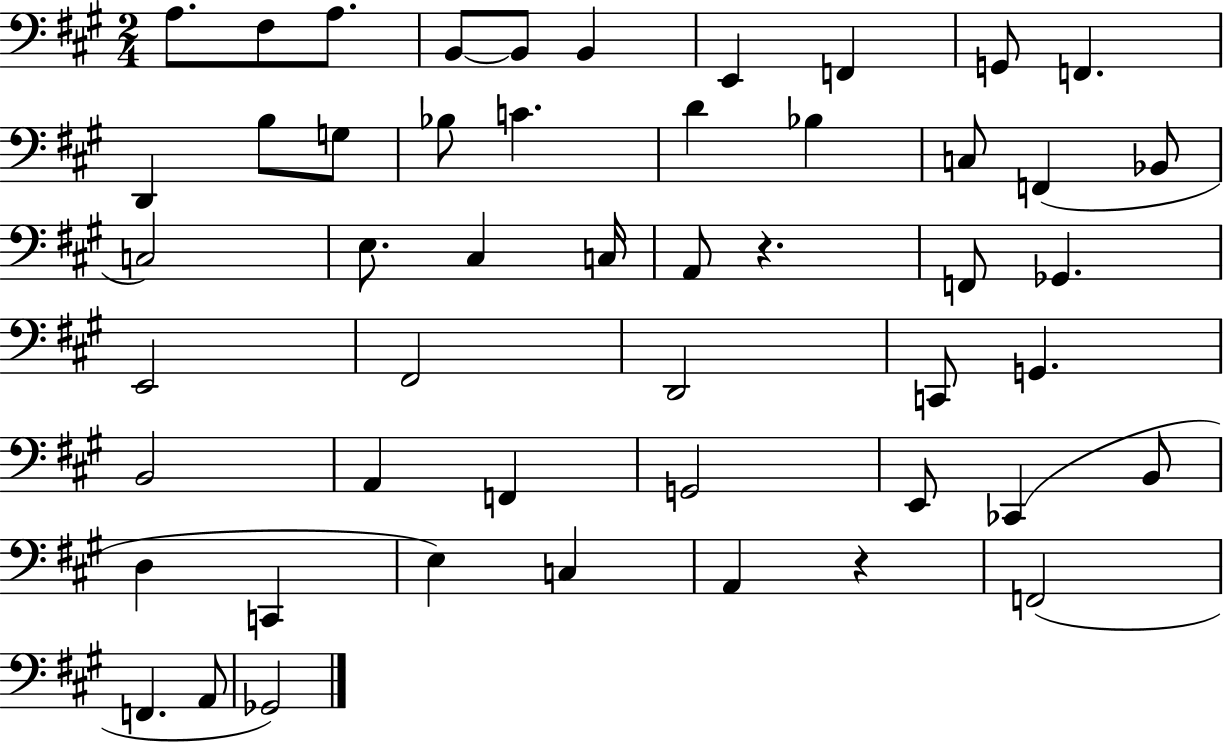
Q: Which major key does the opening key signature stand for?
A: A major